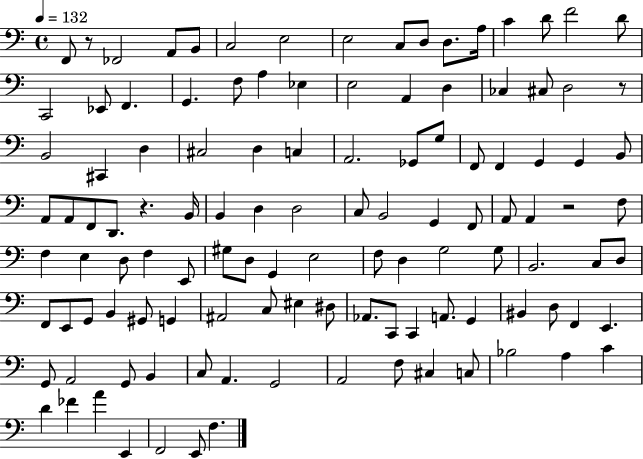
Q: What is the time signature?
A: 4/4